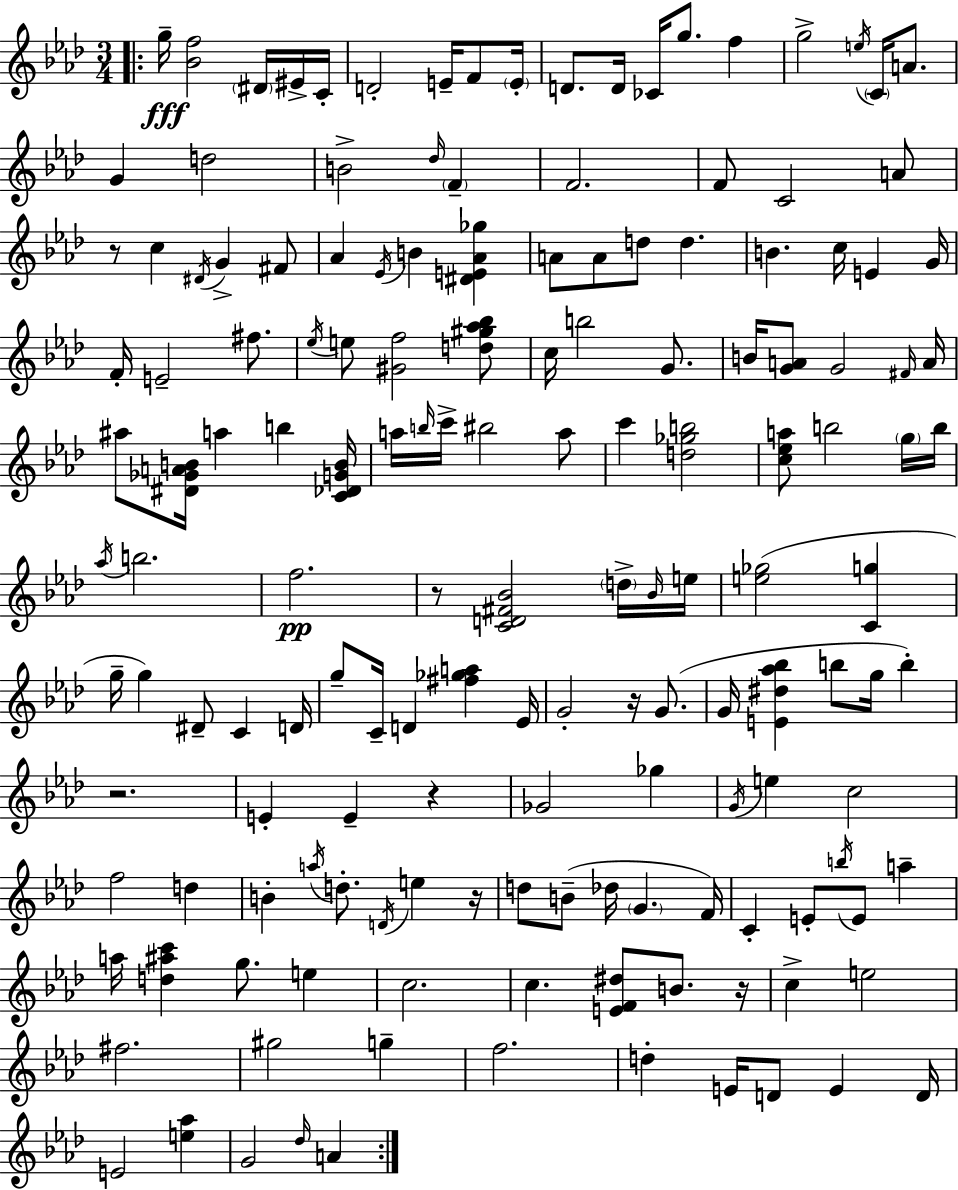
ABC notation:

X:1
T:
M:3/4
L:1/8
K:Ab
|: !fff!!tenuto!g/2 [Bf]4 ^D/2 !accent!^E/2 .C/2 | .=D4 !tenuto!=E/2 F .=E/2 | =D3/2 =D/2 _C/2 g3/2 f2 | !accent!g4 {/=e/2} C/2 =A3/2 |
G2 =d4 | !accent!=B4 {d/2} !tenuto!F2 | F6 | F C4 =A |
z c2 {/^D/2} !accent!G2 ^F | A2 {/E/2} =B2 [^D=EA_g]2 | =A =A =d =d3 | =B3 c/2 =E2 G/2 |
.F/2 !tenuto!=E4 ^f3/2 | {/e/2} =e [^Gf]4 [=d^gab] | c/2 =b4 G3/2 | =B/2 [G=A] G4 {^F/2} =A/2 |
^a [^D_G=A=B]/2 =a2 =b2 [C_D=G=B]/2 | =a/2 {=b/2} !accent!c'/2 ^b4 =a | c'2 [=d_g=b]4 | [ce=a] =b4 g/2 =b/2 |
{/a/2} =b6 | !pp!f6 | z [C=D^FB]4 !accent!=d/2 {B/2} =e/2 | ([=e_g]4 [C=g]2 |
!tenuto!g/2 g2) !tenuto!^D C2 =D/2 | !tenuto!g !tenuto!C/2 =D2 [^f_g=a]2 E/2 | .G4 z/2 (G3/2 | G/2 [=E^dab]2 =b g/2 .=b2) |
z6 | .=E2 !tenuto!=E2 z2 | _G4 _g2 | {/G/2} =e2 c4 |
f4 =d2 | .=B2 {/=a/2} .=d3/2 {/=D/2} =e2 z/2 | =d (!tenuto!=B _d/2 G3 F/2) | .C2 .=E {/=b/2} =E !tenuto!=a2 |
=a/2 [=d^ac']2 g3/2 =e2 | c6 | c3 [=EF^d] =B3/2 z/2 | !accent!c2 =e4 |
^f6 | ^g4 !tenuto!=g2 | f6 | .=d2 =E/2 =D =E2 =D/2 |
=E4 [=ea]2 | G4 {d/2} =A2 :|